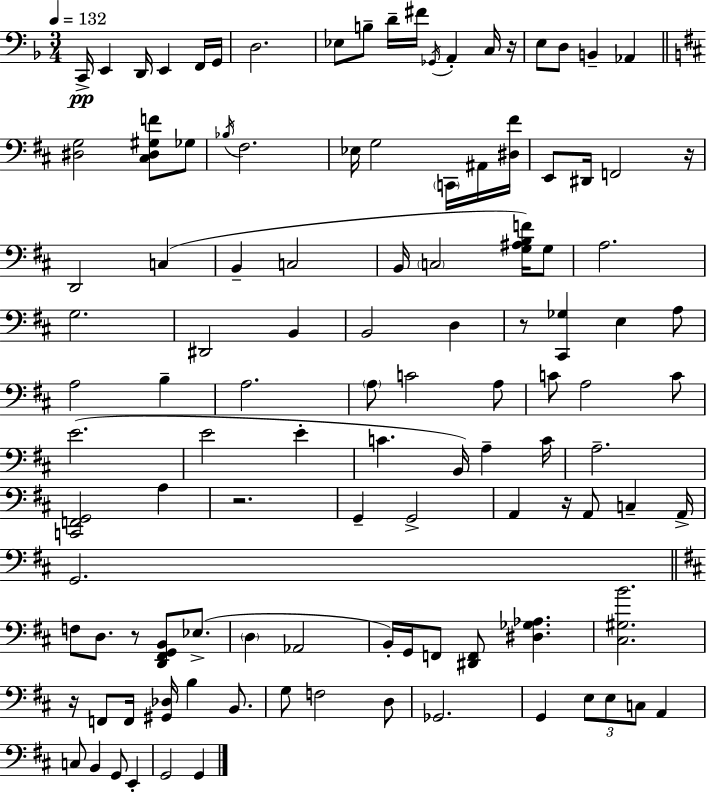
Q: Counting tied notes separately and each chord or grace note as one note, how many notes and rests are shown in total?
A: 113